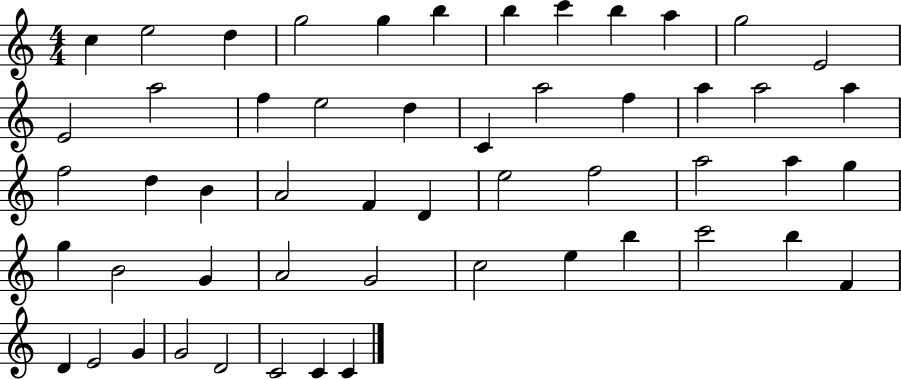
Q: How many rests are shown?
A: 0